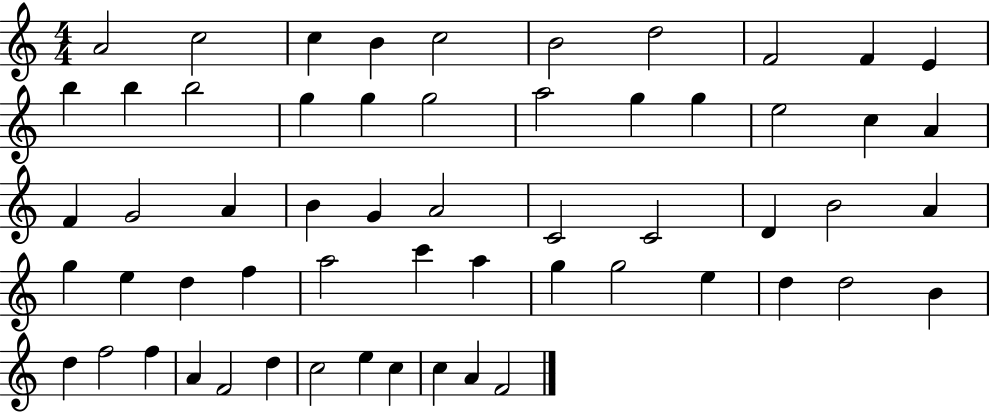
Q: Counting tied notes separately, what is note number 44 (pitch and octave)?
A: D5